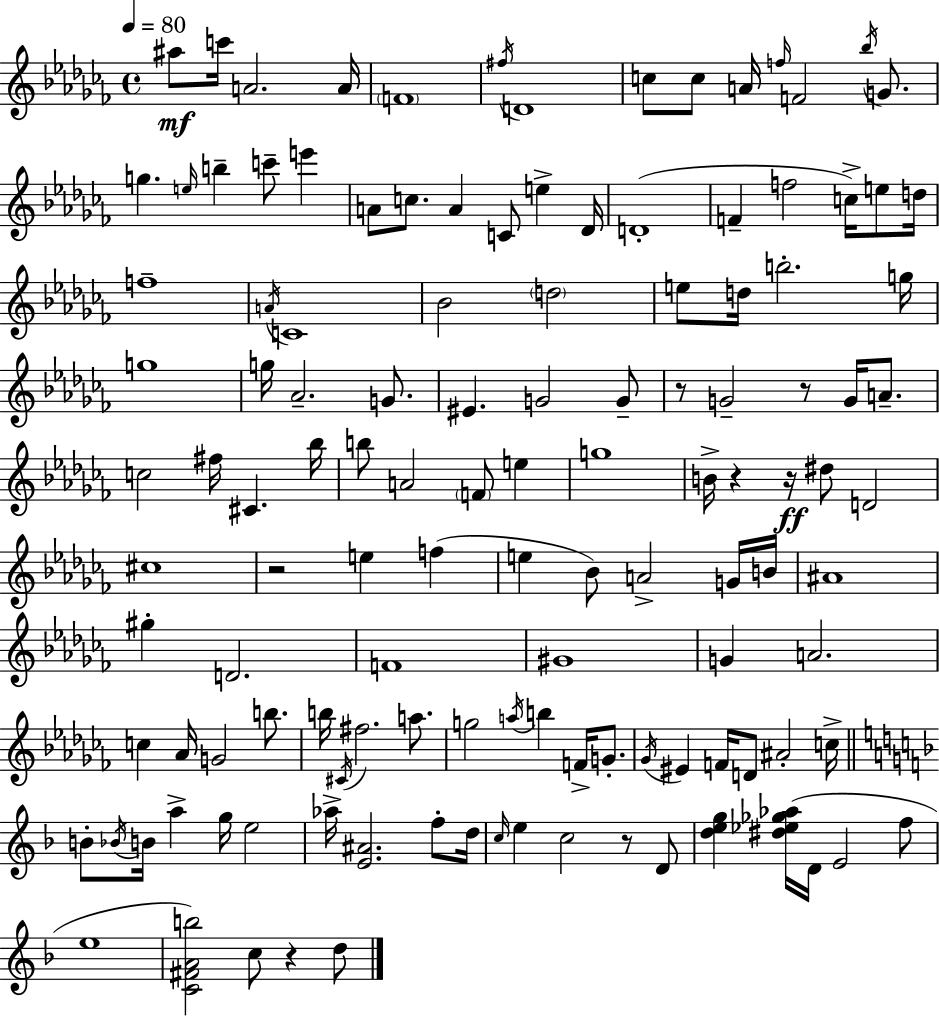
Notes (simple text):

A#5/e C6/s A4/h. A4/s F4/w {F#5/s} D4/w C5/e C5/e A4/s {F5/s} F4/h {Bb5/s} G4/e. G5/q. {E5/s} B5/q C6/e E6/q A4/e C5/e. A4/q C4/e E5/q Db4/s D4/w F4/q F5/h C5/s E5/e D5/s F5/w {A4/s} C4/w Bb4/h D5/h E5/e D5/s B5/h. G5/s G5/w G5/s Ab4/h. G4/e. E#4/q. G4/h G4/e R/e G4/h R/e G4/s A4/e. C5/h F#5/s C#4/q. Bb5/s B5/e A4/h F4/e E5/q G5/w B4/s R/q R/s D#5/e D4/h C#5/w R/h E5/q F5/q E5/q Bb4/e A4/h G4/s B4/s A#4/w G#5/q D4/h. F4/w G#4/w G4/q A4/h. C5/q Ab4/s G4/h B5/e. B5/s {C#4/s} F#5/h. A5/e. G5/h {A5/s} B5/q F4/s G4/e. {Gb4/s} E#4/q F4/s D4/e A#4/h C5/s B4/e {Bb4/s} B4/s A5/q G5/s E5/h Ab5/s [E4,A#4]/h. F5/e D5/s {C5/s} E5/q C5/h R/e D4/e [D5,E5,G5]/q [D#5,Eb5,Gb5,Ab5]/s D4/s E4/h F5/e E5/w [C4,F#4,A4,B5]/h C5/e R/q D5/e